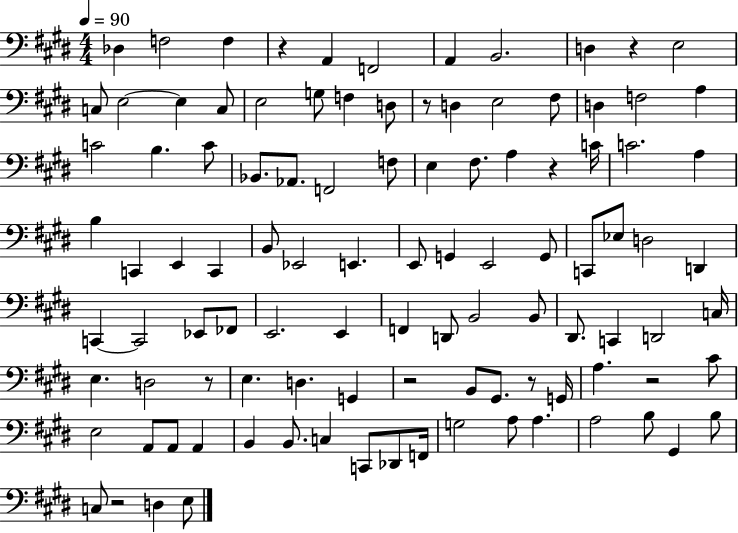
X:1
T:
M:4/4
L:1/8
Q:1/4=90
K:E clef=bass
_D,2 =F,4 =F,2 | z2 A,,2 =F,,4 | A,,2 B,,6 | =D,2 z2 E,4 |
=C, E,4- E,2 =C, | E,4 =G, =F,2 =D, | z =D,2 E,4 F, | =D,2 =F,4 A,2 |
=C4 B,3 =C | _B,,3/2 _A,,3/2 =F,,4 =F, | E,2 F,3/2 A,2 z2 =C/2 | =C6 A,2 |
B,2 =C,,2 E,,2 =C,,2 | B,, _E,,4 =E,,3 | E,, =G,,2 E,,4 =G,, | =C,, _E, =D,4 =D,,2 |
=C,,2- =C,,4 _E,, _F,, | E,,6 E,,2 | =F,,2 =D,, B,,4 B,, | D,,3/2 =C,,2 =D,,4 =C,/2 |
E,3 =D,4 z | E,3 =D,3 =G,,2 | z4 B,, G,,3/2 z =G,,/2 | A,3 z4 C |
E,4 A,, A,, A,,2 | B,,2 B,,3/2 =C,2 =C,, _D,, =F,,/2 | =G,4 A, A,3 | A,4 B, G,,2 B, |
=C, z4 =D,2 E, |]